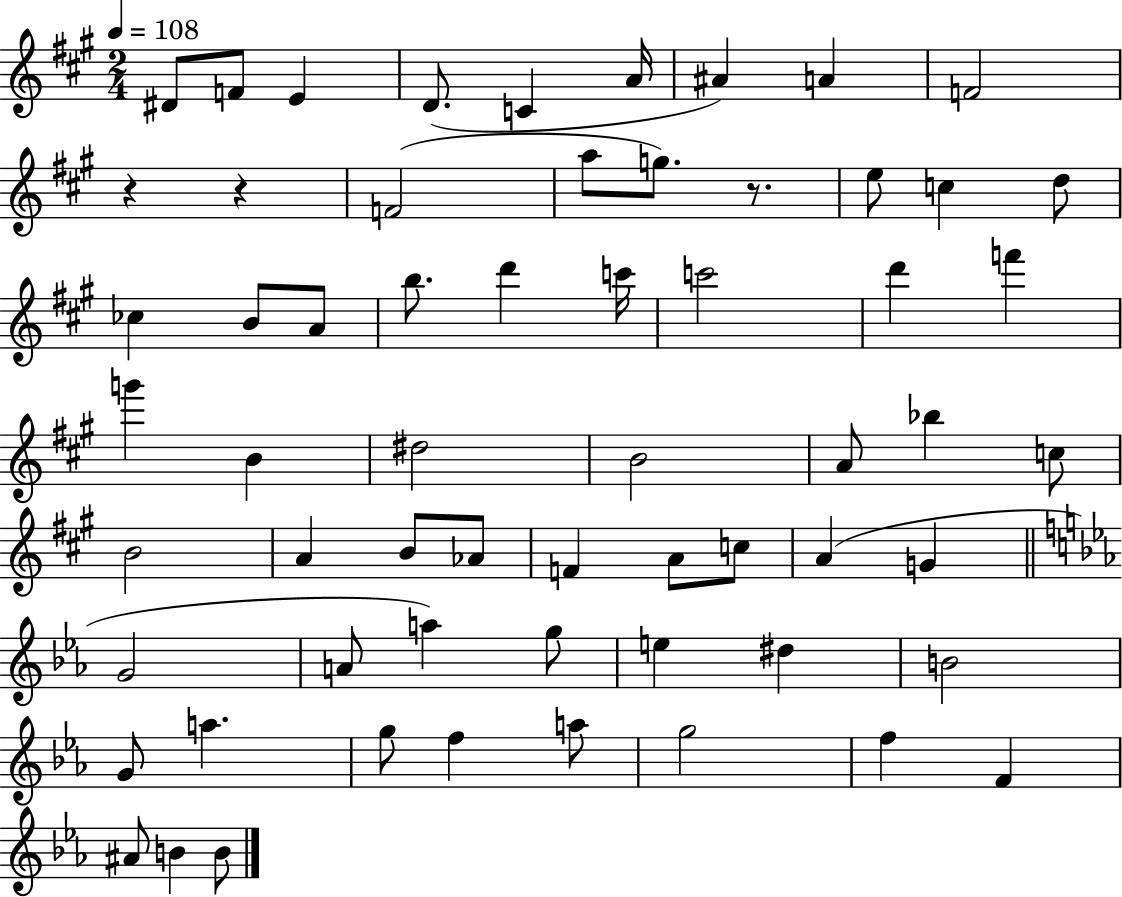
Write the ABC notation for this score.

X:1
T:
M:2/4
L:1/8
Q:1/4=108
K:A
^D =F E2 | (D3/2 =C2 A/2 | ^A2) =A2 | =F4 |
z2 z2 | (=F4 | a =g3/2) z3/2 | e =c2 d |
_c2 B A | b3/2 d'2 =c'/2 | =c'4 | d'2 =f'2 |
=g'2 B2 | ^d4 | B4 | A _b2 =c |
B4 | A2 B _A | =F2 A =c | (A2 =G2 ||
K:Cm
G4 | =A =a2) g | =e2 ^d2 | =B4 |
G =a3 | g f2 =a | g4 | f2 F2 |
^A =B2 =B |]